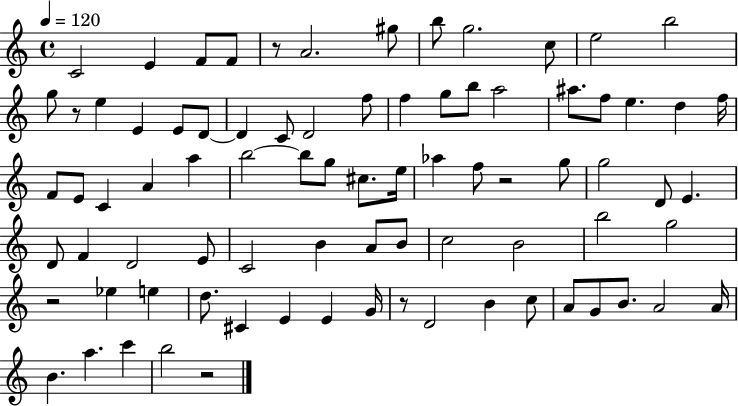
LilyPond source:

{
  \clef treble
  \time 4/4
  \defaultTimeSignature
  \key c \major
  \tempo 4 = 120
  c'2 e'4 f'8 f'8 | r8 a'2. gis''8 | b''8 g''2. c''8 | e''2 b''2 | \break g''8 r8 e''4 e'4 e'8 d'8~ | d'4 c'8 d'2 f''8 | f''4 g''8 b''8 a''2 | ais''8. f''8 e''4. d''4 f''16 | \break f'8 e'8 c'4 a'4 a''4 | b''2~ b''8 g''8 cis''8. e''16 | aes''4 f''8 r2 g''8 | g''2 d'8 e'4. | \break d'8 f'4 d'2 e'8 | c'2 b'4 a'8 b'8 | c''2 b'2 | b''2 g''2 | \break r2 ees''4 e''4 | d''8. cis'4 e'4 e'4 g'16 | r8 d'2 b'4 c''8 | a'8 g'8 b'8. a'2 a'16 | \break b'4. a''4. c'''4 | b''2 r2 | \bar "|."
}